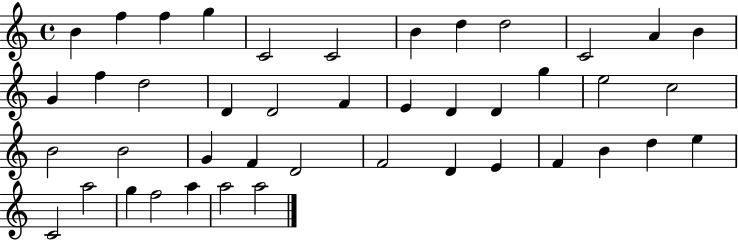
X:1
T:
M:C
L:1/8
K:C
B2 f2 f2 g2 | C4 C4 | B2 d2 d4 | C4 A2 B2 |
G2 f2 d4 | D2 D4 F2 | E2 D2 D2 g2 | e4 c4 |
B4 B4 | G2 F2 D4 | F4 D2 E2 | F2 B2 d2 e2 |
C4 a4 | g2 f4 a2 | a4 a4 |]